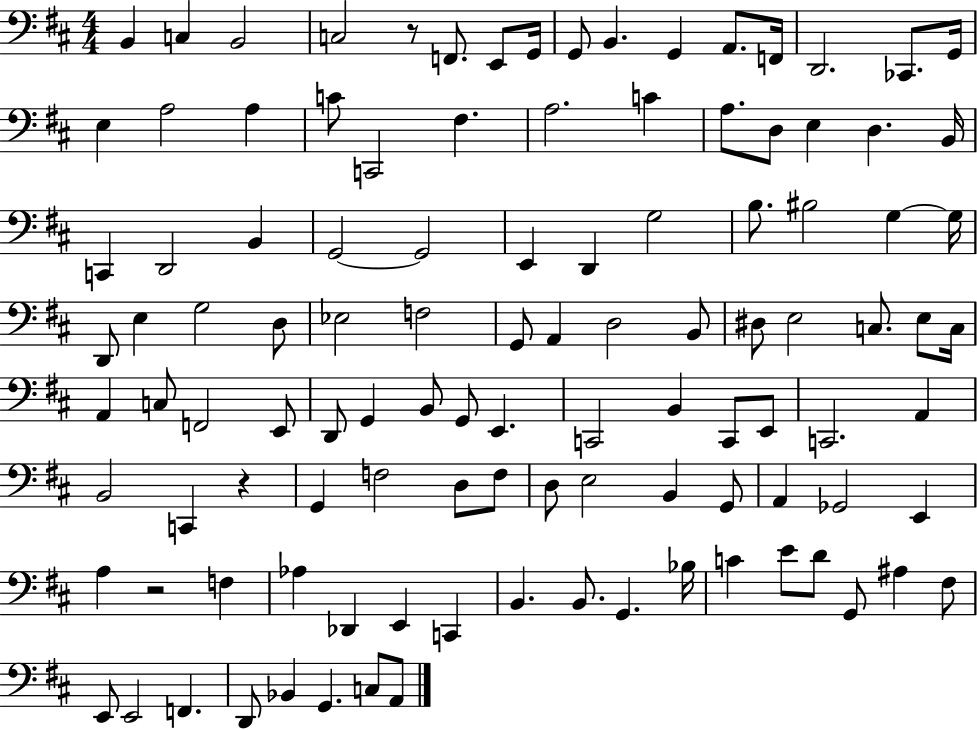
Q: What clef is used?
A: bass